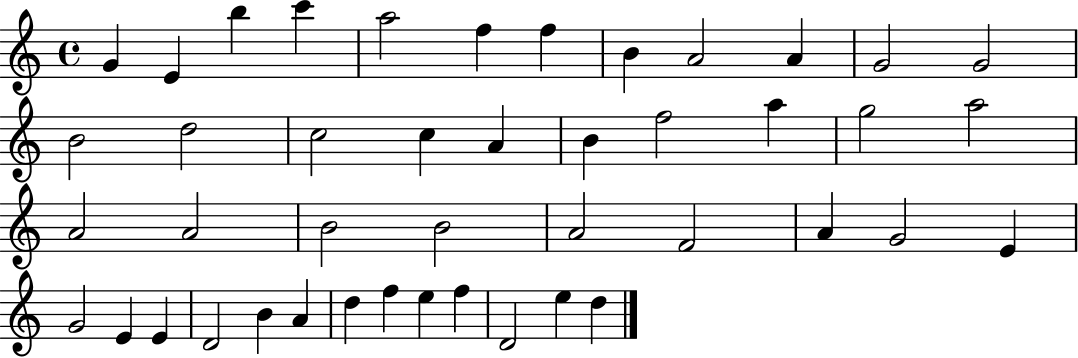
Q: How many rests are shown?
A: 0